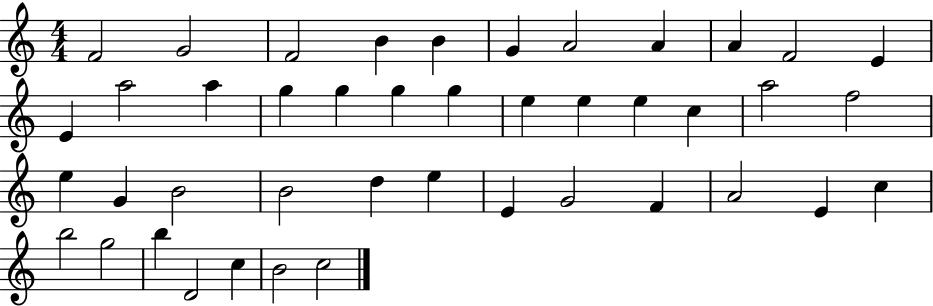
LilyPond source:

{
  \clef treble
  \numericTimeSignature
  \time 4/4
  \key c \major
  f'2 g'2 | f'2 b'4 b'4 | g'4 a'2 a'4 | a'4 f'2 e'4 | \break e'4 a''2 a''4 | g''4 g''4 g''4 g''4 | e''4 e''4 e''4 c''4 | a''2 f''2 | \break e''4 g'4 b'2 | b'2 d''4 e''4 | e'4 g'2 f'4 | a'2 e'4 c''4 | \break b''2 g''2 | b''4 d'2 c''4 | b'2 c''2 | \bar "|."
}